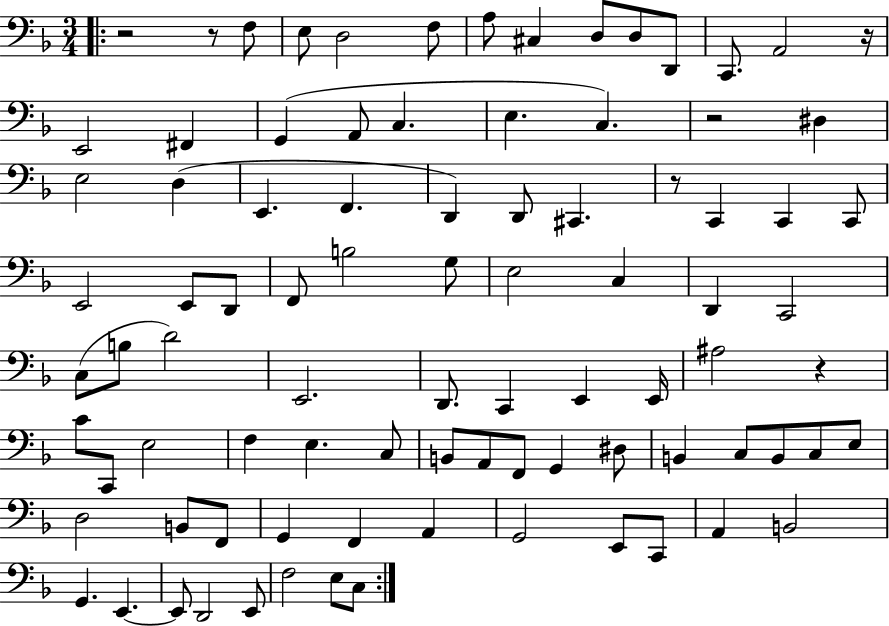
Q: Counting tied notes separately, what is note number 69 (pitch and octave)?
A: F2